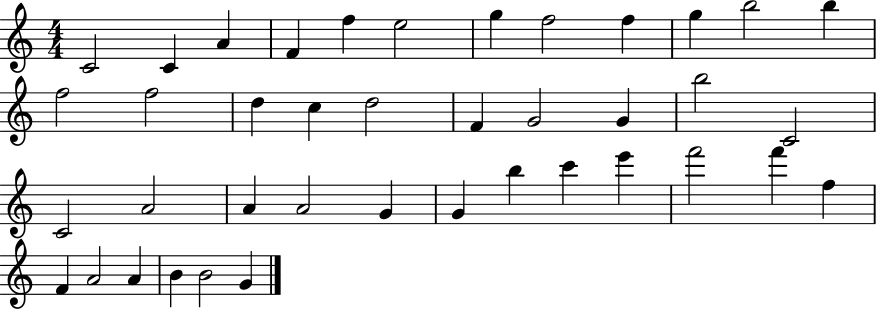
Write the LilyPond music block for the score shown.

{
  \clef treble
  \numericTimeSignature
  \time 4/4
  \key c \major
  c'2 c'4 a'4 | f'4 f''4 e''2 | g''4 f''2 f''4 | g''4 b''2 b''4 | \break f''2 f''2 | d''4 c''4 d''2 | f'4 g'2 g'4 | b''2 c'2 | \break c'2 a'2 | a'4 a'2 g'4 | g'4 b''4 c'''4 e'''4 | f'''2 f'''4 f''4 | \break f'4 a'2 a'4 | b'4 b'2 g'4 | \bar "|."
}